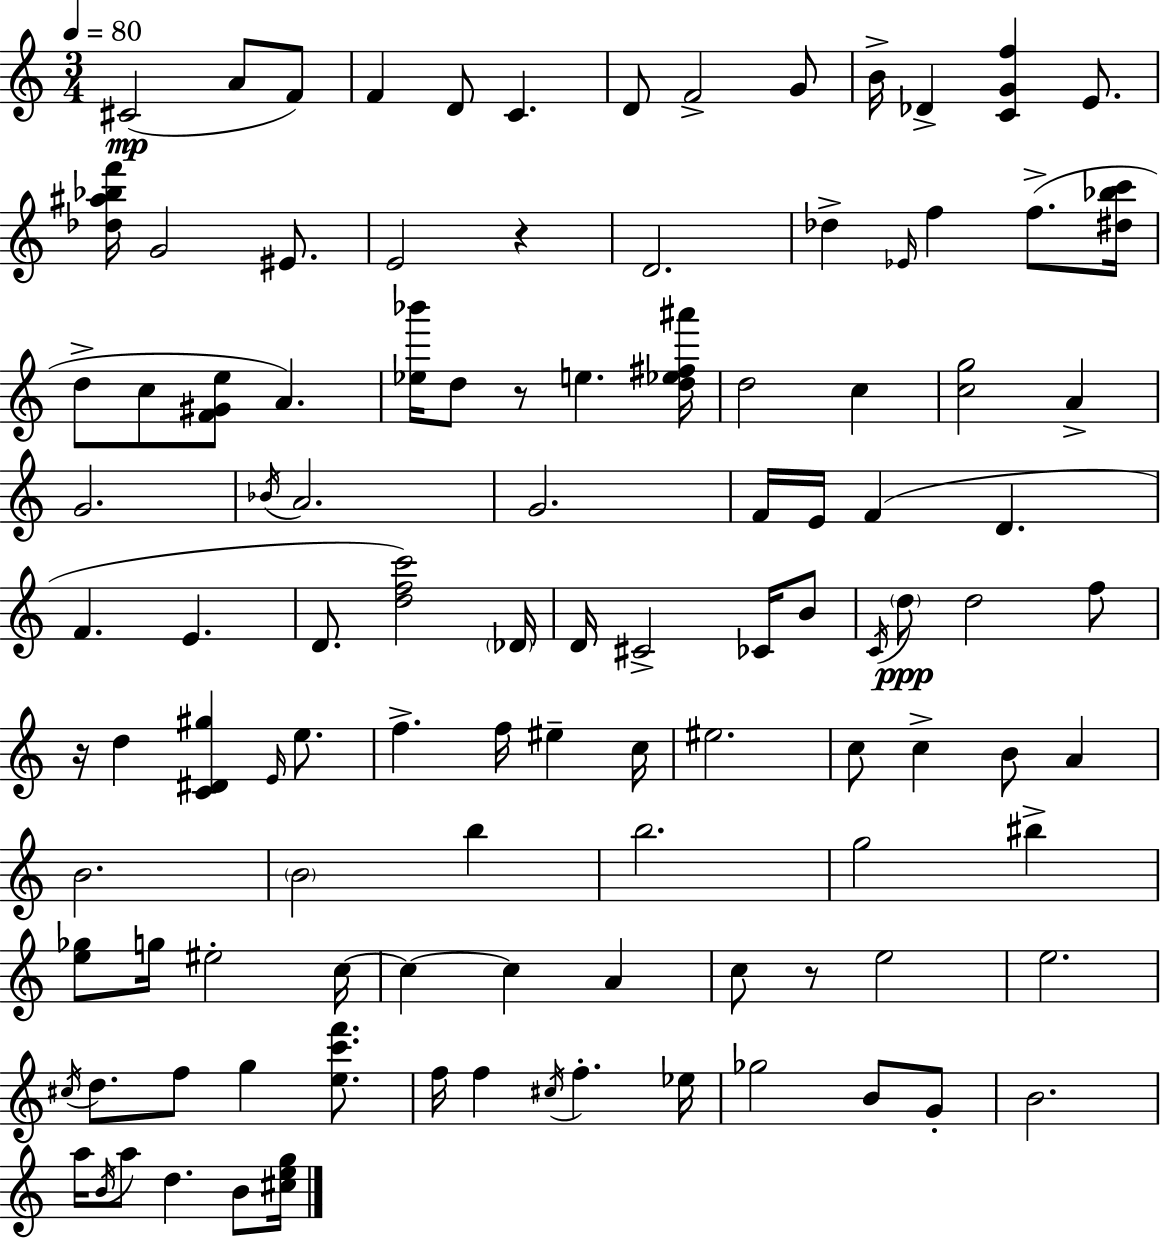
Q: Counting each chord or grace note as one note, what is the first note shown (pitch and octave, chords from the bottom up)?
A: C#4